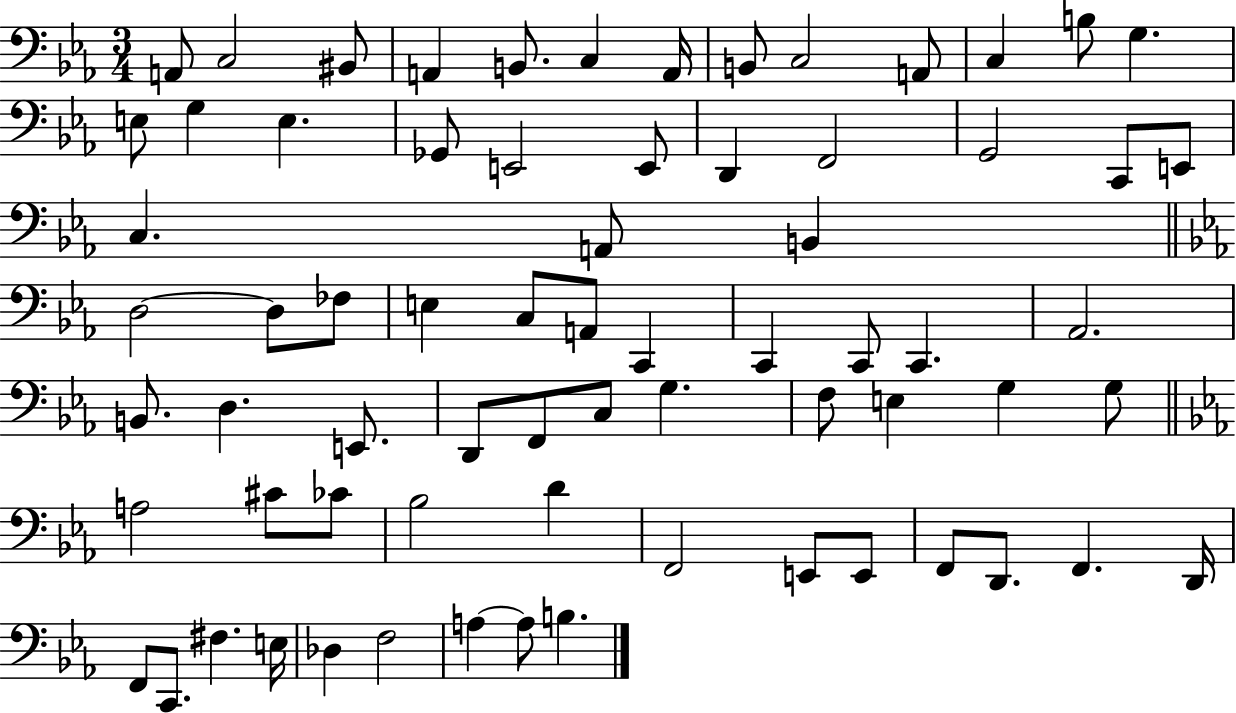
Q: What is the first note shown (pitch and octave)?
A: A2